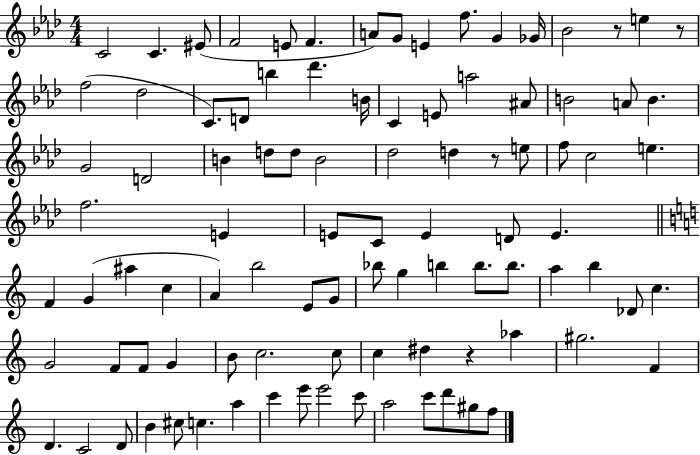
C4/h C4/q. E#4/e F4/h E4/e F4/q. A4/e G4/e E4/q F5/e. G4/q Gb4/s Bb4/h R/e E5/q R/e F5/h Db5/h C4/e. D4/e B5/q Db6/q. B4/s C4/q E4/e A5/h A#4/e B4/h A4/e B4/q. G4/h D4/h B4/q D5/e D5/e B4/h Db5/h D5/q R/e E5/e F5/e C5/h E5/q. F5/h. E4/q E4/e C4/e E4/q D4/e E4/q. F4/q G4/q A#5/q C5/q A4/q B5/h E4/e G4/e Bb5/e G5/q B5/q B5/e. B5/e. A5/q B5/q Db4/e C5/q. G4/h F4/e F4/e G4/q B4/e C5/h. C5/e C5/q D#5/q R/q Ab5/q G#5/h. F4/q D4/q. C4/h D4/e B4/q C#5/e C5/q. A5/q C6/q E6/e E6/h C6/e A5/h C6/e D6/e G#5/e F5/e